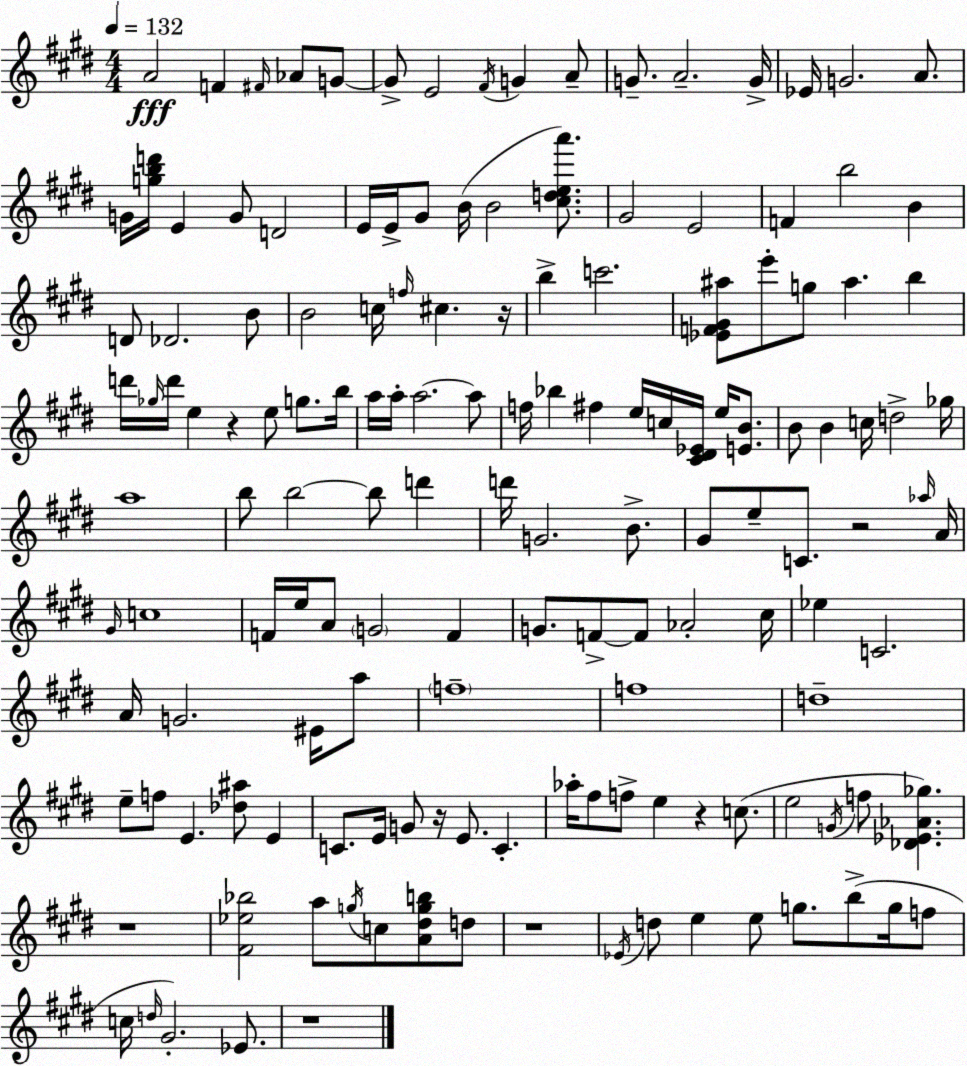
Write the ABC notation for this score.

X:1
T:
M:4/4
L:1/8
Q:1/4=132
K:E
!fff!A4 =F2 {^F/2} _A =G- | !accent!=G E4 {/F/2} =G2 !tenuto!A | !tenuto!=G3/2 !tenuto!A6 !accent!=G/2 | _E/2 =G6 A3/2 |
=G/2 [=gb=d']/2 E2 =G =D4 | E/2 !accent!E/2 G (B/2 B4 [c=dea']3/2) | G4 E4 | =F2 b4 B2 |
=D _D6 B | B4 =c/2 {=f/2} ^c3 z/2 | !accent!b2 =c'6 | [_E=FG^a] .=e' =g ^a3 b2 |
=d'/2 {_g/2} =d'/2 e2 z2 e =g3/2 b/2 | a/2 .a/2 a6- a | =f/2 _b2 ^f2 e/2 =c/2 [^CD_E]/2 =e/2 [=E=B]3/2 | B B2 =c/2 !accent!=d4 _g/2 |
a8 | b b4- b =d'2 | =d'/2 =G6 !accent!B3/2 | G !tenuto!e =C3/2 z4 {_a/2} =A/2 |
{G/2} =c8 | =F/2 e/2 A =G4 =F2 | =G3/2 !accent!=F- =F ._A4 c/2 | _e2 =C6 |
A/2 =G6 ^E/2 a | !tenuto!=f8 | =f8 | !tenuto!=d8 |
!tenuto!e =f E3 [_d^a] E2 | =C3/2 E/2 =G z/2 E3/2 .=C3 | ._a/2 f !accent!=f e2 z2 (=c3/2 | e4 {/=G/2} =f [_D_E_A_g]3) |
z8 | [F_e_b]4 a {/=g/2} =c [Ad=g=b] =d | z8 | {/_E/2} =d =e2 =e =g3/2 (!accent!b =g/2 =f |
=c/2 {=d/2} .G6) _E3/2 | z8 |]